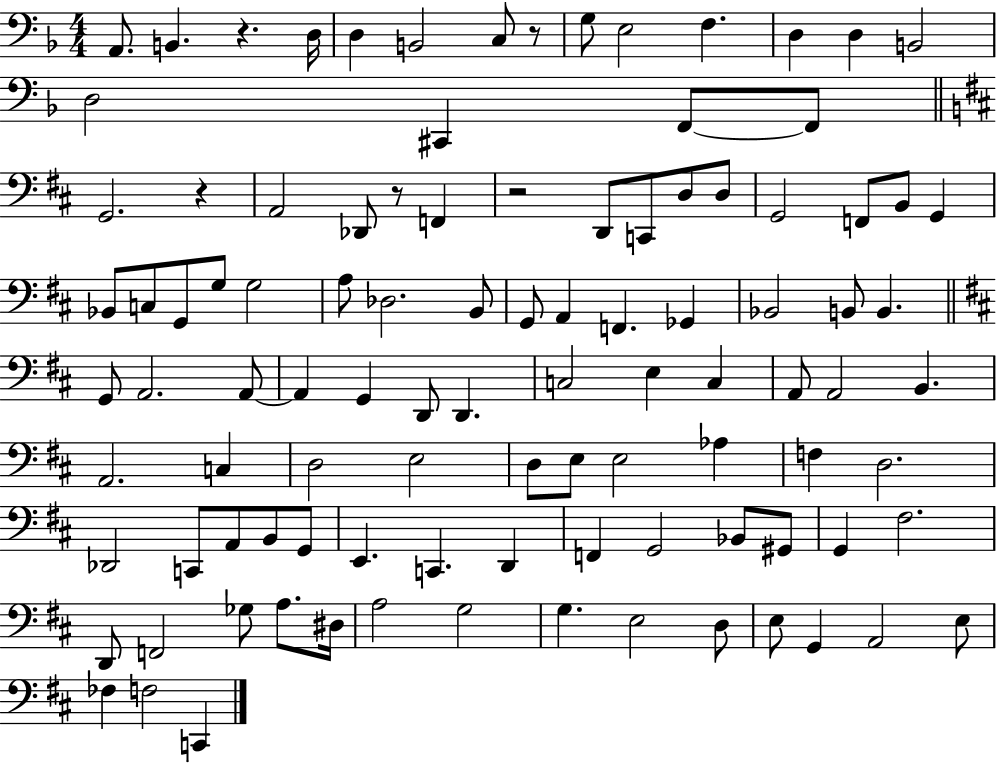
A2/e. B2/q. R/q. D3/s D3/q B2/h C3/e R/e G3/e E3/h F3/q. D3/q D3/q B2/h D3/h C#2/q F2/e F2/e G2/h. R/q A2/h Db2/e R/e F2/q R/h D2/e C2/e D3/e D3/e G2/h F2/e B2/e G2/q Bb2/e C3/e G2/e G3/e G3/h A3/e Db3/h. B2/e G2/e A2/q F2/q. Gb2/q Bb2/h B2/e B2/q. G2/e A2/h. A2/e A2/q G2/q D2/e D2/q. C3/h E3/q C3/q A2/e A2/h B2/q. A2/h. C3/q D3/h E3/h D3/e E3/e E3/h Ab3/q F3/q D3/h. Db2/h C2/e A2/e B2/e G2/e E2/q. C2/q. D2/q F2/q G2/h Bb2/e G#2/e G2/q F#3/h. D2/e F2/h Gb3/e A3/e. D#3/s A3/h G3/h G3/q. E3/h D3/e E3/e G2/q A2/h E3/e Fb3/q F3/h C2/q